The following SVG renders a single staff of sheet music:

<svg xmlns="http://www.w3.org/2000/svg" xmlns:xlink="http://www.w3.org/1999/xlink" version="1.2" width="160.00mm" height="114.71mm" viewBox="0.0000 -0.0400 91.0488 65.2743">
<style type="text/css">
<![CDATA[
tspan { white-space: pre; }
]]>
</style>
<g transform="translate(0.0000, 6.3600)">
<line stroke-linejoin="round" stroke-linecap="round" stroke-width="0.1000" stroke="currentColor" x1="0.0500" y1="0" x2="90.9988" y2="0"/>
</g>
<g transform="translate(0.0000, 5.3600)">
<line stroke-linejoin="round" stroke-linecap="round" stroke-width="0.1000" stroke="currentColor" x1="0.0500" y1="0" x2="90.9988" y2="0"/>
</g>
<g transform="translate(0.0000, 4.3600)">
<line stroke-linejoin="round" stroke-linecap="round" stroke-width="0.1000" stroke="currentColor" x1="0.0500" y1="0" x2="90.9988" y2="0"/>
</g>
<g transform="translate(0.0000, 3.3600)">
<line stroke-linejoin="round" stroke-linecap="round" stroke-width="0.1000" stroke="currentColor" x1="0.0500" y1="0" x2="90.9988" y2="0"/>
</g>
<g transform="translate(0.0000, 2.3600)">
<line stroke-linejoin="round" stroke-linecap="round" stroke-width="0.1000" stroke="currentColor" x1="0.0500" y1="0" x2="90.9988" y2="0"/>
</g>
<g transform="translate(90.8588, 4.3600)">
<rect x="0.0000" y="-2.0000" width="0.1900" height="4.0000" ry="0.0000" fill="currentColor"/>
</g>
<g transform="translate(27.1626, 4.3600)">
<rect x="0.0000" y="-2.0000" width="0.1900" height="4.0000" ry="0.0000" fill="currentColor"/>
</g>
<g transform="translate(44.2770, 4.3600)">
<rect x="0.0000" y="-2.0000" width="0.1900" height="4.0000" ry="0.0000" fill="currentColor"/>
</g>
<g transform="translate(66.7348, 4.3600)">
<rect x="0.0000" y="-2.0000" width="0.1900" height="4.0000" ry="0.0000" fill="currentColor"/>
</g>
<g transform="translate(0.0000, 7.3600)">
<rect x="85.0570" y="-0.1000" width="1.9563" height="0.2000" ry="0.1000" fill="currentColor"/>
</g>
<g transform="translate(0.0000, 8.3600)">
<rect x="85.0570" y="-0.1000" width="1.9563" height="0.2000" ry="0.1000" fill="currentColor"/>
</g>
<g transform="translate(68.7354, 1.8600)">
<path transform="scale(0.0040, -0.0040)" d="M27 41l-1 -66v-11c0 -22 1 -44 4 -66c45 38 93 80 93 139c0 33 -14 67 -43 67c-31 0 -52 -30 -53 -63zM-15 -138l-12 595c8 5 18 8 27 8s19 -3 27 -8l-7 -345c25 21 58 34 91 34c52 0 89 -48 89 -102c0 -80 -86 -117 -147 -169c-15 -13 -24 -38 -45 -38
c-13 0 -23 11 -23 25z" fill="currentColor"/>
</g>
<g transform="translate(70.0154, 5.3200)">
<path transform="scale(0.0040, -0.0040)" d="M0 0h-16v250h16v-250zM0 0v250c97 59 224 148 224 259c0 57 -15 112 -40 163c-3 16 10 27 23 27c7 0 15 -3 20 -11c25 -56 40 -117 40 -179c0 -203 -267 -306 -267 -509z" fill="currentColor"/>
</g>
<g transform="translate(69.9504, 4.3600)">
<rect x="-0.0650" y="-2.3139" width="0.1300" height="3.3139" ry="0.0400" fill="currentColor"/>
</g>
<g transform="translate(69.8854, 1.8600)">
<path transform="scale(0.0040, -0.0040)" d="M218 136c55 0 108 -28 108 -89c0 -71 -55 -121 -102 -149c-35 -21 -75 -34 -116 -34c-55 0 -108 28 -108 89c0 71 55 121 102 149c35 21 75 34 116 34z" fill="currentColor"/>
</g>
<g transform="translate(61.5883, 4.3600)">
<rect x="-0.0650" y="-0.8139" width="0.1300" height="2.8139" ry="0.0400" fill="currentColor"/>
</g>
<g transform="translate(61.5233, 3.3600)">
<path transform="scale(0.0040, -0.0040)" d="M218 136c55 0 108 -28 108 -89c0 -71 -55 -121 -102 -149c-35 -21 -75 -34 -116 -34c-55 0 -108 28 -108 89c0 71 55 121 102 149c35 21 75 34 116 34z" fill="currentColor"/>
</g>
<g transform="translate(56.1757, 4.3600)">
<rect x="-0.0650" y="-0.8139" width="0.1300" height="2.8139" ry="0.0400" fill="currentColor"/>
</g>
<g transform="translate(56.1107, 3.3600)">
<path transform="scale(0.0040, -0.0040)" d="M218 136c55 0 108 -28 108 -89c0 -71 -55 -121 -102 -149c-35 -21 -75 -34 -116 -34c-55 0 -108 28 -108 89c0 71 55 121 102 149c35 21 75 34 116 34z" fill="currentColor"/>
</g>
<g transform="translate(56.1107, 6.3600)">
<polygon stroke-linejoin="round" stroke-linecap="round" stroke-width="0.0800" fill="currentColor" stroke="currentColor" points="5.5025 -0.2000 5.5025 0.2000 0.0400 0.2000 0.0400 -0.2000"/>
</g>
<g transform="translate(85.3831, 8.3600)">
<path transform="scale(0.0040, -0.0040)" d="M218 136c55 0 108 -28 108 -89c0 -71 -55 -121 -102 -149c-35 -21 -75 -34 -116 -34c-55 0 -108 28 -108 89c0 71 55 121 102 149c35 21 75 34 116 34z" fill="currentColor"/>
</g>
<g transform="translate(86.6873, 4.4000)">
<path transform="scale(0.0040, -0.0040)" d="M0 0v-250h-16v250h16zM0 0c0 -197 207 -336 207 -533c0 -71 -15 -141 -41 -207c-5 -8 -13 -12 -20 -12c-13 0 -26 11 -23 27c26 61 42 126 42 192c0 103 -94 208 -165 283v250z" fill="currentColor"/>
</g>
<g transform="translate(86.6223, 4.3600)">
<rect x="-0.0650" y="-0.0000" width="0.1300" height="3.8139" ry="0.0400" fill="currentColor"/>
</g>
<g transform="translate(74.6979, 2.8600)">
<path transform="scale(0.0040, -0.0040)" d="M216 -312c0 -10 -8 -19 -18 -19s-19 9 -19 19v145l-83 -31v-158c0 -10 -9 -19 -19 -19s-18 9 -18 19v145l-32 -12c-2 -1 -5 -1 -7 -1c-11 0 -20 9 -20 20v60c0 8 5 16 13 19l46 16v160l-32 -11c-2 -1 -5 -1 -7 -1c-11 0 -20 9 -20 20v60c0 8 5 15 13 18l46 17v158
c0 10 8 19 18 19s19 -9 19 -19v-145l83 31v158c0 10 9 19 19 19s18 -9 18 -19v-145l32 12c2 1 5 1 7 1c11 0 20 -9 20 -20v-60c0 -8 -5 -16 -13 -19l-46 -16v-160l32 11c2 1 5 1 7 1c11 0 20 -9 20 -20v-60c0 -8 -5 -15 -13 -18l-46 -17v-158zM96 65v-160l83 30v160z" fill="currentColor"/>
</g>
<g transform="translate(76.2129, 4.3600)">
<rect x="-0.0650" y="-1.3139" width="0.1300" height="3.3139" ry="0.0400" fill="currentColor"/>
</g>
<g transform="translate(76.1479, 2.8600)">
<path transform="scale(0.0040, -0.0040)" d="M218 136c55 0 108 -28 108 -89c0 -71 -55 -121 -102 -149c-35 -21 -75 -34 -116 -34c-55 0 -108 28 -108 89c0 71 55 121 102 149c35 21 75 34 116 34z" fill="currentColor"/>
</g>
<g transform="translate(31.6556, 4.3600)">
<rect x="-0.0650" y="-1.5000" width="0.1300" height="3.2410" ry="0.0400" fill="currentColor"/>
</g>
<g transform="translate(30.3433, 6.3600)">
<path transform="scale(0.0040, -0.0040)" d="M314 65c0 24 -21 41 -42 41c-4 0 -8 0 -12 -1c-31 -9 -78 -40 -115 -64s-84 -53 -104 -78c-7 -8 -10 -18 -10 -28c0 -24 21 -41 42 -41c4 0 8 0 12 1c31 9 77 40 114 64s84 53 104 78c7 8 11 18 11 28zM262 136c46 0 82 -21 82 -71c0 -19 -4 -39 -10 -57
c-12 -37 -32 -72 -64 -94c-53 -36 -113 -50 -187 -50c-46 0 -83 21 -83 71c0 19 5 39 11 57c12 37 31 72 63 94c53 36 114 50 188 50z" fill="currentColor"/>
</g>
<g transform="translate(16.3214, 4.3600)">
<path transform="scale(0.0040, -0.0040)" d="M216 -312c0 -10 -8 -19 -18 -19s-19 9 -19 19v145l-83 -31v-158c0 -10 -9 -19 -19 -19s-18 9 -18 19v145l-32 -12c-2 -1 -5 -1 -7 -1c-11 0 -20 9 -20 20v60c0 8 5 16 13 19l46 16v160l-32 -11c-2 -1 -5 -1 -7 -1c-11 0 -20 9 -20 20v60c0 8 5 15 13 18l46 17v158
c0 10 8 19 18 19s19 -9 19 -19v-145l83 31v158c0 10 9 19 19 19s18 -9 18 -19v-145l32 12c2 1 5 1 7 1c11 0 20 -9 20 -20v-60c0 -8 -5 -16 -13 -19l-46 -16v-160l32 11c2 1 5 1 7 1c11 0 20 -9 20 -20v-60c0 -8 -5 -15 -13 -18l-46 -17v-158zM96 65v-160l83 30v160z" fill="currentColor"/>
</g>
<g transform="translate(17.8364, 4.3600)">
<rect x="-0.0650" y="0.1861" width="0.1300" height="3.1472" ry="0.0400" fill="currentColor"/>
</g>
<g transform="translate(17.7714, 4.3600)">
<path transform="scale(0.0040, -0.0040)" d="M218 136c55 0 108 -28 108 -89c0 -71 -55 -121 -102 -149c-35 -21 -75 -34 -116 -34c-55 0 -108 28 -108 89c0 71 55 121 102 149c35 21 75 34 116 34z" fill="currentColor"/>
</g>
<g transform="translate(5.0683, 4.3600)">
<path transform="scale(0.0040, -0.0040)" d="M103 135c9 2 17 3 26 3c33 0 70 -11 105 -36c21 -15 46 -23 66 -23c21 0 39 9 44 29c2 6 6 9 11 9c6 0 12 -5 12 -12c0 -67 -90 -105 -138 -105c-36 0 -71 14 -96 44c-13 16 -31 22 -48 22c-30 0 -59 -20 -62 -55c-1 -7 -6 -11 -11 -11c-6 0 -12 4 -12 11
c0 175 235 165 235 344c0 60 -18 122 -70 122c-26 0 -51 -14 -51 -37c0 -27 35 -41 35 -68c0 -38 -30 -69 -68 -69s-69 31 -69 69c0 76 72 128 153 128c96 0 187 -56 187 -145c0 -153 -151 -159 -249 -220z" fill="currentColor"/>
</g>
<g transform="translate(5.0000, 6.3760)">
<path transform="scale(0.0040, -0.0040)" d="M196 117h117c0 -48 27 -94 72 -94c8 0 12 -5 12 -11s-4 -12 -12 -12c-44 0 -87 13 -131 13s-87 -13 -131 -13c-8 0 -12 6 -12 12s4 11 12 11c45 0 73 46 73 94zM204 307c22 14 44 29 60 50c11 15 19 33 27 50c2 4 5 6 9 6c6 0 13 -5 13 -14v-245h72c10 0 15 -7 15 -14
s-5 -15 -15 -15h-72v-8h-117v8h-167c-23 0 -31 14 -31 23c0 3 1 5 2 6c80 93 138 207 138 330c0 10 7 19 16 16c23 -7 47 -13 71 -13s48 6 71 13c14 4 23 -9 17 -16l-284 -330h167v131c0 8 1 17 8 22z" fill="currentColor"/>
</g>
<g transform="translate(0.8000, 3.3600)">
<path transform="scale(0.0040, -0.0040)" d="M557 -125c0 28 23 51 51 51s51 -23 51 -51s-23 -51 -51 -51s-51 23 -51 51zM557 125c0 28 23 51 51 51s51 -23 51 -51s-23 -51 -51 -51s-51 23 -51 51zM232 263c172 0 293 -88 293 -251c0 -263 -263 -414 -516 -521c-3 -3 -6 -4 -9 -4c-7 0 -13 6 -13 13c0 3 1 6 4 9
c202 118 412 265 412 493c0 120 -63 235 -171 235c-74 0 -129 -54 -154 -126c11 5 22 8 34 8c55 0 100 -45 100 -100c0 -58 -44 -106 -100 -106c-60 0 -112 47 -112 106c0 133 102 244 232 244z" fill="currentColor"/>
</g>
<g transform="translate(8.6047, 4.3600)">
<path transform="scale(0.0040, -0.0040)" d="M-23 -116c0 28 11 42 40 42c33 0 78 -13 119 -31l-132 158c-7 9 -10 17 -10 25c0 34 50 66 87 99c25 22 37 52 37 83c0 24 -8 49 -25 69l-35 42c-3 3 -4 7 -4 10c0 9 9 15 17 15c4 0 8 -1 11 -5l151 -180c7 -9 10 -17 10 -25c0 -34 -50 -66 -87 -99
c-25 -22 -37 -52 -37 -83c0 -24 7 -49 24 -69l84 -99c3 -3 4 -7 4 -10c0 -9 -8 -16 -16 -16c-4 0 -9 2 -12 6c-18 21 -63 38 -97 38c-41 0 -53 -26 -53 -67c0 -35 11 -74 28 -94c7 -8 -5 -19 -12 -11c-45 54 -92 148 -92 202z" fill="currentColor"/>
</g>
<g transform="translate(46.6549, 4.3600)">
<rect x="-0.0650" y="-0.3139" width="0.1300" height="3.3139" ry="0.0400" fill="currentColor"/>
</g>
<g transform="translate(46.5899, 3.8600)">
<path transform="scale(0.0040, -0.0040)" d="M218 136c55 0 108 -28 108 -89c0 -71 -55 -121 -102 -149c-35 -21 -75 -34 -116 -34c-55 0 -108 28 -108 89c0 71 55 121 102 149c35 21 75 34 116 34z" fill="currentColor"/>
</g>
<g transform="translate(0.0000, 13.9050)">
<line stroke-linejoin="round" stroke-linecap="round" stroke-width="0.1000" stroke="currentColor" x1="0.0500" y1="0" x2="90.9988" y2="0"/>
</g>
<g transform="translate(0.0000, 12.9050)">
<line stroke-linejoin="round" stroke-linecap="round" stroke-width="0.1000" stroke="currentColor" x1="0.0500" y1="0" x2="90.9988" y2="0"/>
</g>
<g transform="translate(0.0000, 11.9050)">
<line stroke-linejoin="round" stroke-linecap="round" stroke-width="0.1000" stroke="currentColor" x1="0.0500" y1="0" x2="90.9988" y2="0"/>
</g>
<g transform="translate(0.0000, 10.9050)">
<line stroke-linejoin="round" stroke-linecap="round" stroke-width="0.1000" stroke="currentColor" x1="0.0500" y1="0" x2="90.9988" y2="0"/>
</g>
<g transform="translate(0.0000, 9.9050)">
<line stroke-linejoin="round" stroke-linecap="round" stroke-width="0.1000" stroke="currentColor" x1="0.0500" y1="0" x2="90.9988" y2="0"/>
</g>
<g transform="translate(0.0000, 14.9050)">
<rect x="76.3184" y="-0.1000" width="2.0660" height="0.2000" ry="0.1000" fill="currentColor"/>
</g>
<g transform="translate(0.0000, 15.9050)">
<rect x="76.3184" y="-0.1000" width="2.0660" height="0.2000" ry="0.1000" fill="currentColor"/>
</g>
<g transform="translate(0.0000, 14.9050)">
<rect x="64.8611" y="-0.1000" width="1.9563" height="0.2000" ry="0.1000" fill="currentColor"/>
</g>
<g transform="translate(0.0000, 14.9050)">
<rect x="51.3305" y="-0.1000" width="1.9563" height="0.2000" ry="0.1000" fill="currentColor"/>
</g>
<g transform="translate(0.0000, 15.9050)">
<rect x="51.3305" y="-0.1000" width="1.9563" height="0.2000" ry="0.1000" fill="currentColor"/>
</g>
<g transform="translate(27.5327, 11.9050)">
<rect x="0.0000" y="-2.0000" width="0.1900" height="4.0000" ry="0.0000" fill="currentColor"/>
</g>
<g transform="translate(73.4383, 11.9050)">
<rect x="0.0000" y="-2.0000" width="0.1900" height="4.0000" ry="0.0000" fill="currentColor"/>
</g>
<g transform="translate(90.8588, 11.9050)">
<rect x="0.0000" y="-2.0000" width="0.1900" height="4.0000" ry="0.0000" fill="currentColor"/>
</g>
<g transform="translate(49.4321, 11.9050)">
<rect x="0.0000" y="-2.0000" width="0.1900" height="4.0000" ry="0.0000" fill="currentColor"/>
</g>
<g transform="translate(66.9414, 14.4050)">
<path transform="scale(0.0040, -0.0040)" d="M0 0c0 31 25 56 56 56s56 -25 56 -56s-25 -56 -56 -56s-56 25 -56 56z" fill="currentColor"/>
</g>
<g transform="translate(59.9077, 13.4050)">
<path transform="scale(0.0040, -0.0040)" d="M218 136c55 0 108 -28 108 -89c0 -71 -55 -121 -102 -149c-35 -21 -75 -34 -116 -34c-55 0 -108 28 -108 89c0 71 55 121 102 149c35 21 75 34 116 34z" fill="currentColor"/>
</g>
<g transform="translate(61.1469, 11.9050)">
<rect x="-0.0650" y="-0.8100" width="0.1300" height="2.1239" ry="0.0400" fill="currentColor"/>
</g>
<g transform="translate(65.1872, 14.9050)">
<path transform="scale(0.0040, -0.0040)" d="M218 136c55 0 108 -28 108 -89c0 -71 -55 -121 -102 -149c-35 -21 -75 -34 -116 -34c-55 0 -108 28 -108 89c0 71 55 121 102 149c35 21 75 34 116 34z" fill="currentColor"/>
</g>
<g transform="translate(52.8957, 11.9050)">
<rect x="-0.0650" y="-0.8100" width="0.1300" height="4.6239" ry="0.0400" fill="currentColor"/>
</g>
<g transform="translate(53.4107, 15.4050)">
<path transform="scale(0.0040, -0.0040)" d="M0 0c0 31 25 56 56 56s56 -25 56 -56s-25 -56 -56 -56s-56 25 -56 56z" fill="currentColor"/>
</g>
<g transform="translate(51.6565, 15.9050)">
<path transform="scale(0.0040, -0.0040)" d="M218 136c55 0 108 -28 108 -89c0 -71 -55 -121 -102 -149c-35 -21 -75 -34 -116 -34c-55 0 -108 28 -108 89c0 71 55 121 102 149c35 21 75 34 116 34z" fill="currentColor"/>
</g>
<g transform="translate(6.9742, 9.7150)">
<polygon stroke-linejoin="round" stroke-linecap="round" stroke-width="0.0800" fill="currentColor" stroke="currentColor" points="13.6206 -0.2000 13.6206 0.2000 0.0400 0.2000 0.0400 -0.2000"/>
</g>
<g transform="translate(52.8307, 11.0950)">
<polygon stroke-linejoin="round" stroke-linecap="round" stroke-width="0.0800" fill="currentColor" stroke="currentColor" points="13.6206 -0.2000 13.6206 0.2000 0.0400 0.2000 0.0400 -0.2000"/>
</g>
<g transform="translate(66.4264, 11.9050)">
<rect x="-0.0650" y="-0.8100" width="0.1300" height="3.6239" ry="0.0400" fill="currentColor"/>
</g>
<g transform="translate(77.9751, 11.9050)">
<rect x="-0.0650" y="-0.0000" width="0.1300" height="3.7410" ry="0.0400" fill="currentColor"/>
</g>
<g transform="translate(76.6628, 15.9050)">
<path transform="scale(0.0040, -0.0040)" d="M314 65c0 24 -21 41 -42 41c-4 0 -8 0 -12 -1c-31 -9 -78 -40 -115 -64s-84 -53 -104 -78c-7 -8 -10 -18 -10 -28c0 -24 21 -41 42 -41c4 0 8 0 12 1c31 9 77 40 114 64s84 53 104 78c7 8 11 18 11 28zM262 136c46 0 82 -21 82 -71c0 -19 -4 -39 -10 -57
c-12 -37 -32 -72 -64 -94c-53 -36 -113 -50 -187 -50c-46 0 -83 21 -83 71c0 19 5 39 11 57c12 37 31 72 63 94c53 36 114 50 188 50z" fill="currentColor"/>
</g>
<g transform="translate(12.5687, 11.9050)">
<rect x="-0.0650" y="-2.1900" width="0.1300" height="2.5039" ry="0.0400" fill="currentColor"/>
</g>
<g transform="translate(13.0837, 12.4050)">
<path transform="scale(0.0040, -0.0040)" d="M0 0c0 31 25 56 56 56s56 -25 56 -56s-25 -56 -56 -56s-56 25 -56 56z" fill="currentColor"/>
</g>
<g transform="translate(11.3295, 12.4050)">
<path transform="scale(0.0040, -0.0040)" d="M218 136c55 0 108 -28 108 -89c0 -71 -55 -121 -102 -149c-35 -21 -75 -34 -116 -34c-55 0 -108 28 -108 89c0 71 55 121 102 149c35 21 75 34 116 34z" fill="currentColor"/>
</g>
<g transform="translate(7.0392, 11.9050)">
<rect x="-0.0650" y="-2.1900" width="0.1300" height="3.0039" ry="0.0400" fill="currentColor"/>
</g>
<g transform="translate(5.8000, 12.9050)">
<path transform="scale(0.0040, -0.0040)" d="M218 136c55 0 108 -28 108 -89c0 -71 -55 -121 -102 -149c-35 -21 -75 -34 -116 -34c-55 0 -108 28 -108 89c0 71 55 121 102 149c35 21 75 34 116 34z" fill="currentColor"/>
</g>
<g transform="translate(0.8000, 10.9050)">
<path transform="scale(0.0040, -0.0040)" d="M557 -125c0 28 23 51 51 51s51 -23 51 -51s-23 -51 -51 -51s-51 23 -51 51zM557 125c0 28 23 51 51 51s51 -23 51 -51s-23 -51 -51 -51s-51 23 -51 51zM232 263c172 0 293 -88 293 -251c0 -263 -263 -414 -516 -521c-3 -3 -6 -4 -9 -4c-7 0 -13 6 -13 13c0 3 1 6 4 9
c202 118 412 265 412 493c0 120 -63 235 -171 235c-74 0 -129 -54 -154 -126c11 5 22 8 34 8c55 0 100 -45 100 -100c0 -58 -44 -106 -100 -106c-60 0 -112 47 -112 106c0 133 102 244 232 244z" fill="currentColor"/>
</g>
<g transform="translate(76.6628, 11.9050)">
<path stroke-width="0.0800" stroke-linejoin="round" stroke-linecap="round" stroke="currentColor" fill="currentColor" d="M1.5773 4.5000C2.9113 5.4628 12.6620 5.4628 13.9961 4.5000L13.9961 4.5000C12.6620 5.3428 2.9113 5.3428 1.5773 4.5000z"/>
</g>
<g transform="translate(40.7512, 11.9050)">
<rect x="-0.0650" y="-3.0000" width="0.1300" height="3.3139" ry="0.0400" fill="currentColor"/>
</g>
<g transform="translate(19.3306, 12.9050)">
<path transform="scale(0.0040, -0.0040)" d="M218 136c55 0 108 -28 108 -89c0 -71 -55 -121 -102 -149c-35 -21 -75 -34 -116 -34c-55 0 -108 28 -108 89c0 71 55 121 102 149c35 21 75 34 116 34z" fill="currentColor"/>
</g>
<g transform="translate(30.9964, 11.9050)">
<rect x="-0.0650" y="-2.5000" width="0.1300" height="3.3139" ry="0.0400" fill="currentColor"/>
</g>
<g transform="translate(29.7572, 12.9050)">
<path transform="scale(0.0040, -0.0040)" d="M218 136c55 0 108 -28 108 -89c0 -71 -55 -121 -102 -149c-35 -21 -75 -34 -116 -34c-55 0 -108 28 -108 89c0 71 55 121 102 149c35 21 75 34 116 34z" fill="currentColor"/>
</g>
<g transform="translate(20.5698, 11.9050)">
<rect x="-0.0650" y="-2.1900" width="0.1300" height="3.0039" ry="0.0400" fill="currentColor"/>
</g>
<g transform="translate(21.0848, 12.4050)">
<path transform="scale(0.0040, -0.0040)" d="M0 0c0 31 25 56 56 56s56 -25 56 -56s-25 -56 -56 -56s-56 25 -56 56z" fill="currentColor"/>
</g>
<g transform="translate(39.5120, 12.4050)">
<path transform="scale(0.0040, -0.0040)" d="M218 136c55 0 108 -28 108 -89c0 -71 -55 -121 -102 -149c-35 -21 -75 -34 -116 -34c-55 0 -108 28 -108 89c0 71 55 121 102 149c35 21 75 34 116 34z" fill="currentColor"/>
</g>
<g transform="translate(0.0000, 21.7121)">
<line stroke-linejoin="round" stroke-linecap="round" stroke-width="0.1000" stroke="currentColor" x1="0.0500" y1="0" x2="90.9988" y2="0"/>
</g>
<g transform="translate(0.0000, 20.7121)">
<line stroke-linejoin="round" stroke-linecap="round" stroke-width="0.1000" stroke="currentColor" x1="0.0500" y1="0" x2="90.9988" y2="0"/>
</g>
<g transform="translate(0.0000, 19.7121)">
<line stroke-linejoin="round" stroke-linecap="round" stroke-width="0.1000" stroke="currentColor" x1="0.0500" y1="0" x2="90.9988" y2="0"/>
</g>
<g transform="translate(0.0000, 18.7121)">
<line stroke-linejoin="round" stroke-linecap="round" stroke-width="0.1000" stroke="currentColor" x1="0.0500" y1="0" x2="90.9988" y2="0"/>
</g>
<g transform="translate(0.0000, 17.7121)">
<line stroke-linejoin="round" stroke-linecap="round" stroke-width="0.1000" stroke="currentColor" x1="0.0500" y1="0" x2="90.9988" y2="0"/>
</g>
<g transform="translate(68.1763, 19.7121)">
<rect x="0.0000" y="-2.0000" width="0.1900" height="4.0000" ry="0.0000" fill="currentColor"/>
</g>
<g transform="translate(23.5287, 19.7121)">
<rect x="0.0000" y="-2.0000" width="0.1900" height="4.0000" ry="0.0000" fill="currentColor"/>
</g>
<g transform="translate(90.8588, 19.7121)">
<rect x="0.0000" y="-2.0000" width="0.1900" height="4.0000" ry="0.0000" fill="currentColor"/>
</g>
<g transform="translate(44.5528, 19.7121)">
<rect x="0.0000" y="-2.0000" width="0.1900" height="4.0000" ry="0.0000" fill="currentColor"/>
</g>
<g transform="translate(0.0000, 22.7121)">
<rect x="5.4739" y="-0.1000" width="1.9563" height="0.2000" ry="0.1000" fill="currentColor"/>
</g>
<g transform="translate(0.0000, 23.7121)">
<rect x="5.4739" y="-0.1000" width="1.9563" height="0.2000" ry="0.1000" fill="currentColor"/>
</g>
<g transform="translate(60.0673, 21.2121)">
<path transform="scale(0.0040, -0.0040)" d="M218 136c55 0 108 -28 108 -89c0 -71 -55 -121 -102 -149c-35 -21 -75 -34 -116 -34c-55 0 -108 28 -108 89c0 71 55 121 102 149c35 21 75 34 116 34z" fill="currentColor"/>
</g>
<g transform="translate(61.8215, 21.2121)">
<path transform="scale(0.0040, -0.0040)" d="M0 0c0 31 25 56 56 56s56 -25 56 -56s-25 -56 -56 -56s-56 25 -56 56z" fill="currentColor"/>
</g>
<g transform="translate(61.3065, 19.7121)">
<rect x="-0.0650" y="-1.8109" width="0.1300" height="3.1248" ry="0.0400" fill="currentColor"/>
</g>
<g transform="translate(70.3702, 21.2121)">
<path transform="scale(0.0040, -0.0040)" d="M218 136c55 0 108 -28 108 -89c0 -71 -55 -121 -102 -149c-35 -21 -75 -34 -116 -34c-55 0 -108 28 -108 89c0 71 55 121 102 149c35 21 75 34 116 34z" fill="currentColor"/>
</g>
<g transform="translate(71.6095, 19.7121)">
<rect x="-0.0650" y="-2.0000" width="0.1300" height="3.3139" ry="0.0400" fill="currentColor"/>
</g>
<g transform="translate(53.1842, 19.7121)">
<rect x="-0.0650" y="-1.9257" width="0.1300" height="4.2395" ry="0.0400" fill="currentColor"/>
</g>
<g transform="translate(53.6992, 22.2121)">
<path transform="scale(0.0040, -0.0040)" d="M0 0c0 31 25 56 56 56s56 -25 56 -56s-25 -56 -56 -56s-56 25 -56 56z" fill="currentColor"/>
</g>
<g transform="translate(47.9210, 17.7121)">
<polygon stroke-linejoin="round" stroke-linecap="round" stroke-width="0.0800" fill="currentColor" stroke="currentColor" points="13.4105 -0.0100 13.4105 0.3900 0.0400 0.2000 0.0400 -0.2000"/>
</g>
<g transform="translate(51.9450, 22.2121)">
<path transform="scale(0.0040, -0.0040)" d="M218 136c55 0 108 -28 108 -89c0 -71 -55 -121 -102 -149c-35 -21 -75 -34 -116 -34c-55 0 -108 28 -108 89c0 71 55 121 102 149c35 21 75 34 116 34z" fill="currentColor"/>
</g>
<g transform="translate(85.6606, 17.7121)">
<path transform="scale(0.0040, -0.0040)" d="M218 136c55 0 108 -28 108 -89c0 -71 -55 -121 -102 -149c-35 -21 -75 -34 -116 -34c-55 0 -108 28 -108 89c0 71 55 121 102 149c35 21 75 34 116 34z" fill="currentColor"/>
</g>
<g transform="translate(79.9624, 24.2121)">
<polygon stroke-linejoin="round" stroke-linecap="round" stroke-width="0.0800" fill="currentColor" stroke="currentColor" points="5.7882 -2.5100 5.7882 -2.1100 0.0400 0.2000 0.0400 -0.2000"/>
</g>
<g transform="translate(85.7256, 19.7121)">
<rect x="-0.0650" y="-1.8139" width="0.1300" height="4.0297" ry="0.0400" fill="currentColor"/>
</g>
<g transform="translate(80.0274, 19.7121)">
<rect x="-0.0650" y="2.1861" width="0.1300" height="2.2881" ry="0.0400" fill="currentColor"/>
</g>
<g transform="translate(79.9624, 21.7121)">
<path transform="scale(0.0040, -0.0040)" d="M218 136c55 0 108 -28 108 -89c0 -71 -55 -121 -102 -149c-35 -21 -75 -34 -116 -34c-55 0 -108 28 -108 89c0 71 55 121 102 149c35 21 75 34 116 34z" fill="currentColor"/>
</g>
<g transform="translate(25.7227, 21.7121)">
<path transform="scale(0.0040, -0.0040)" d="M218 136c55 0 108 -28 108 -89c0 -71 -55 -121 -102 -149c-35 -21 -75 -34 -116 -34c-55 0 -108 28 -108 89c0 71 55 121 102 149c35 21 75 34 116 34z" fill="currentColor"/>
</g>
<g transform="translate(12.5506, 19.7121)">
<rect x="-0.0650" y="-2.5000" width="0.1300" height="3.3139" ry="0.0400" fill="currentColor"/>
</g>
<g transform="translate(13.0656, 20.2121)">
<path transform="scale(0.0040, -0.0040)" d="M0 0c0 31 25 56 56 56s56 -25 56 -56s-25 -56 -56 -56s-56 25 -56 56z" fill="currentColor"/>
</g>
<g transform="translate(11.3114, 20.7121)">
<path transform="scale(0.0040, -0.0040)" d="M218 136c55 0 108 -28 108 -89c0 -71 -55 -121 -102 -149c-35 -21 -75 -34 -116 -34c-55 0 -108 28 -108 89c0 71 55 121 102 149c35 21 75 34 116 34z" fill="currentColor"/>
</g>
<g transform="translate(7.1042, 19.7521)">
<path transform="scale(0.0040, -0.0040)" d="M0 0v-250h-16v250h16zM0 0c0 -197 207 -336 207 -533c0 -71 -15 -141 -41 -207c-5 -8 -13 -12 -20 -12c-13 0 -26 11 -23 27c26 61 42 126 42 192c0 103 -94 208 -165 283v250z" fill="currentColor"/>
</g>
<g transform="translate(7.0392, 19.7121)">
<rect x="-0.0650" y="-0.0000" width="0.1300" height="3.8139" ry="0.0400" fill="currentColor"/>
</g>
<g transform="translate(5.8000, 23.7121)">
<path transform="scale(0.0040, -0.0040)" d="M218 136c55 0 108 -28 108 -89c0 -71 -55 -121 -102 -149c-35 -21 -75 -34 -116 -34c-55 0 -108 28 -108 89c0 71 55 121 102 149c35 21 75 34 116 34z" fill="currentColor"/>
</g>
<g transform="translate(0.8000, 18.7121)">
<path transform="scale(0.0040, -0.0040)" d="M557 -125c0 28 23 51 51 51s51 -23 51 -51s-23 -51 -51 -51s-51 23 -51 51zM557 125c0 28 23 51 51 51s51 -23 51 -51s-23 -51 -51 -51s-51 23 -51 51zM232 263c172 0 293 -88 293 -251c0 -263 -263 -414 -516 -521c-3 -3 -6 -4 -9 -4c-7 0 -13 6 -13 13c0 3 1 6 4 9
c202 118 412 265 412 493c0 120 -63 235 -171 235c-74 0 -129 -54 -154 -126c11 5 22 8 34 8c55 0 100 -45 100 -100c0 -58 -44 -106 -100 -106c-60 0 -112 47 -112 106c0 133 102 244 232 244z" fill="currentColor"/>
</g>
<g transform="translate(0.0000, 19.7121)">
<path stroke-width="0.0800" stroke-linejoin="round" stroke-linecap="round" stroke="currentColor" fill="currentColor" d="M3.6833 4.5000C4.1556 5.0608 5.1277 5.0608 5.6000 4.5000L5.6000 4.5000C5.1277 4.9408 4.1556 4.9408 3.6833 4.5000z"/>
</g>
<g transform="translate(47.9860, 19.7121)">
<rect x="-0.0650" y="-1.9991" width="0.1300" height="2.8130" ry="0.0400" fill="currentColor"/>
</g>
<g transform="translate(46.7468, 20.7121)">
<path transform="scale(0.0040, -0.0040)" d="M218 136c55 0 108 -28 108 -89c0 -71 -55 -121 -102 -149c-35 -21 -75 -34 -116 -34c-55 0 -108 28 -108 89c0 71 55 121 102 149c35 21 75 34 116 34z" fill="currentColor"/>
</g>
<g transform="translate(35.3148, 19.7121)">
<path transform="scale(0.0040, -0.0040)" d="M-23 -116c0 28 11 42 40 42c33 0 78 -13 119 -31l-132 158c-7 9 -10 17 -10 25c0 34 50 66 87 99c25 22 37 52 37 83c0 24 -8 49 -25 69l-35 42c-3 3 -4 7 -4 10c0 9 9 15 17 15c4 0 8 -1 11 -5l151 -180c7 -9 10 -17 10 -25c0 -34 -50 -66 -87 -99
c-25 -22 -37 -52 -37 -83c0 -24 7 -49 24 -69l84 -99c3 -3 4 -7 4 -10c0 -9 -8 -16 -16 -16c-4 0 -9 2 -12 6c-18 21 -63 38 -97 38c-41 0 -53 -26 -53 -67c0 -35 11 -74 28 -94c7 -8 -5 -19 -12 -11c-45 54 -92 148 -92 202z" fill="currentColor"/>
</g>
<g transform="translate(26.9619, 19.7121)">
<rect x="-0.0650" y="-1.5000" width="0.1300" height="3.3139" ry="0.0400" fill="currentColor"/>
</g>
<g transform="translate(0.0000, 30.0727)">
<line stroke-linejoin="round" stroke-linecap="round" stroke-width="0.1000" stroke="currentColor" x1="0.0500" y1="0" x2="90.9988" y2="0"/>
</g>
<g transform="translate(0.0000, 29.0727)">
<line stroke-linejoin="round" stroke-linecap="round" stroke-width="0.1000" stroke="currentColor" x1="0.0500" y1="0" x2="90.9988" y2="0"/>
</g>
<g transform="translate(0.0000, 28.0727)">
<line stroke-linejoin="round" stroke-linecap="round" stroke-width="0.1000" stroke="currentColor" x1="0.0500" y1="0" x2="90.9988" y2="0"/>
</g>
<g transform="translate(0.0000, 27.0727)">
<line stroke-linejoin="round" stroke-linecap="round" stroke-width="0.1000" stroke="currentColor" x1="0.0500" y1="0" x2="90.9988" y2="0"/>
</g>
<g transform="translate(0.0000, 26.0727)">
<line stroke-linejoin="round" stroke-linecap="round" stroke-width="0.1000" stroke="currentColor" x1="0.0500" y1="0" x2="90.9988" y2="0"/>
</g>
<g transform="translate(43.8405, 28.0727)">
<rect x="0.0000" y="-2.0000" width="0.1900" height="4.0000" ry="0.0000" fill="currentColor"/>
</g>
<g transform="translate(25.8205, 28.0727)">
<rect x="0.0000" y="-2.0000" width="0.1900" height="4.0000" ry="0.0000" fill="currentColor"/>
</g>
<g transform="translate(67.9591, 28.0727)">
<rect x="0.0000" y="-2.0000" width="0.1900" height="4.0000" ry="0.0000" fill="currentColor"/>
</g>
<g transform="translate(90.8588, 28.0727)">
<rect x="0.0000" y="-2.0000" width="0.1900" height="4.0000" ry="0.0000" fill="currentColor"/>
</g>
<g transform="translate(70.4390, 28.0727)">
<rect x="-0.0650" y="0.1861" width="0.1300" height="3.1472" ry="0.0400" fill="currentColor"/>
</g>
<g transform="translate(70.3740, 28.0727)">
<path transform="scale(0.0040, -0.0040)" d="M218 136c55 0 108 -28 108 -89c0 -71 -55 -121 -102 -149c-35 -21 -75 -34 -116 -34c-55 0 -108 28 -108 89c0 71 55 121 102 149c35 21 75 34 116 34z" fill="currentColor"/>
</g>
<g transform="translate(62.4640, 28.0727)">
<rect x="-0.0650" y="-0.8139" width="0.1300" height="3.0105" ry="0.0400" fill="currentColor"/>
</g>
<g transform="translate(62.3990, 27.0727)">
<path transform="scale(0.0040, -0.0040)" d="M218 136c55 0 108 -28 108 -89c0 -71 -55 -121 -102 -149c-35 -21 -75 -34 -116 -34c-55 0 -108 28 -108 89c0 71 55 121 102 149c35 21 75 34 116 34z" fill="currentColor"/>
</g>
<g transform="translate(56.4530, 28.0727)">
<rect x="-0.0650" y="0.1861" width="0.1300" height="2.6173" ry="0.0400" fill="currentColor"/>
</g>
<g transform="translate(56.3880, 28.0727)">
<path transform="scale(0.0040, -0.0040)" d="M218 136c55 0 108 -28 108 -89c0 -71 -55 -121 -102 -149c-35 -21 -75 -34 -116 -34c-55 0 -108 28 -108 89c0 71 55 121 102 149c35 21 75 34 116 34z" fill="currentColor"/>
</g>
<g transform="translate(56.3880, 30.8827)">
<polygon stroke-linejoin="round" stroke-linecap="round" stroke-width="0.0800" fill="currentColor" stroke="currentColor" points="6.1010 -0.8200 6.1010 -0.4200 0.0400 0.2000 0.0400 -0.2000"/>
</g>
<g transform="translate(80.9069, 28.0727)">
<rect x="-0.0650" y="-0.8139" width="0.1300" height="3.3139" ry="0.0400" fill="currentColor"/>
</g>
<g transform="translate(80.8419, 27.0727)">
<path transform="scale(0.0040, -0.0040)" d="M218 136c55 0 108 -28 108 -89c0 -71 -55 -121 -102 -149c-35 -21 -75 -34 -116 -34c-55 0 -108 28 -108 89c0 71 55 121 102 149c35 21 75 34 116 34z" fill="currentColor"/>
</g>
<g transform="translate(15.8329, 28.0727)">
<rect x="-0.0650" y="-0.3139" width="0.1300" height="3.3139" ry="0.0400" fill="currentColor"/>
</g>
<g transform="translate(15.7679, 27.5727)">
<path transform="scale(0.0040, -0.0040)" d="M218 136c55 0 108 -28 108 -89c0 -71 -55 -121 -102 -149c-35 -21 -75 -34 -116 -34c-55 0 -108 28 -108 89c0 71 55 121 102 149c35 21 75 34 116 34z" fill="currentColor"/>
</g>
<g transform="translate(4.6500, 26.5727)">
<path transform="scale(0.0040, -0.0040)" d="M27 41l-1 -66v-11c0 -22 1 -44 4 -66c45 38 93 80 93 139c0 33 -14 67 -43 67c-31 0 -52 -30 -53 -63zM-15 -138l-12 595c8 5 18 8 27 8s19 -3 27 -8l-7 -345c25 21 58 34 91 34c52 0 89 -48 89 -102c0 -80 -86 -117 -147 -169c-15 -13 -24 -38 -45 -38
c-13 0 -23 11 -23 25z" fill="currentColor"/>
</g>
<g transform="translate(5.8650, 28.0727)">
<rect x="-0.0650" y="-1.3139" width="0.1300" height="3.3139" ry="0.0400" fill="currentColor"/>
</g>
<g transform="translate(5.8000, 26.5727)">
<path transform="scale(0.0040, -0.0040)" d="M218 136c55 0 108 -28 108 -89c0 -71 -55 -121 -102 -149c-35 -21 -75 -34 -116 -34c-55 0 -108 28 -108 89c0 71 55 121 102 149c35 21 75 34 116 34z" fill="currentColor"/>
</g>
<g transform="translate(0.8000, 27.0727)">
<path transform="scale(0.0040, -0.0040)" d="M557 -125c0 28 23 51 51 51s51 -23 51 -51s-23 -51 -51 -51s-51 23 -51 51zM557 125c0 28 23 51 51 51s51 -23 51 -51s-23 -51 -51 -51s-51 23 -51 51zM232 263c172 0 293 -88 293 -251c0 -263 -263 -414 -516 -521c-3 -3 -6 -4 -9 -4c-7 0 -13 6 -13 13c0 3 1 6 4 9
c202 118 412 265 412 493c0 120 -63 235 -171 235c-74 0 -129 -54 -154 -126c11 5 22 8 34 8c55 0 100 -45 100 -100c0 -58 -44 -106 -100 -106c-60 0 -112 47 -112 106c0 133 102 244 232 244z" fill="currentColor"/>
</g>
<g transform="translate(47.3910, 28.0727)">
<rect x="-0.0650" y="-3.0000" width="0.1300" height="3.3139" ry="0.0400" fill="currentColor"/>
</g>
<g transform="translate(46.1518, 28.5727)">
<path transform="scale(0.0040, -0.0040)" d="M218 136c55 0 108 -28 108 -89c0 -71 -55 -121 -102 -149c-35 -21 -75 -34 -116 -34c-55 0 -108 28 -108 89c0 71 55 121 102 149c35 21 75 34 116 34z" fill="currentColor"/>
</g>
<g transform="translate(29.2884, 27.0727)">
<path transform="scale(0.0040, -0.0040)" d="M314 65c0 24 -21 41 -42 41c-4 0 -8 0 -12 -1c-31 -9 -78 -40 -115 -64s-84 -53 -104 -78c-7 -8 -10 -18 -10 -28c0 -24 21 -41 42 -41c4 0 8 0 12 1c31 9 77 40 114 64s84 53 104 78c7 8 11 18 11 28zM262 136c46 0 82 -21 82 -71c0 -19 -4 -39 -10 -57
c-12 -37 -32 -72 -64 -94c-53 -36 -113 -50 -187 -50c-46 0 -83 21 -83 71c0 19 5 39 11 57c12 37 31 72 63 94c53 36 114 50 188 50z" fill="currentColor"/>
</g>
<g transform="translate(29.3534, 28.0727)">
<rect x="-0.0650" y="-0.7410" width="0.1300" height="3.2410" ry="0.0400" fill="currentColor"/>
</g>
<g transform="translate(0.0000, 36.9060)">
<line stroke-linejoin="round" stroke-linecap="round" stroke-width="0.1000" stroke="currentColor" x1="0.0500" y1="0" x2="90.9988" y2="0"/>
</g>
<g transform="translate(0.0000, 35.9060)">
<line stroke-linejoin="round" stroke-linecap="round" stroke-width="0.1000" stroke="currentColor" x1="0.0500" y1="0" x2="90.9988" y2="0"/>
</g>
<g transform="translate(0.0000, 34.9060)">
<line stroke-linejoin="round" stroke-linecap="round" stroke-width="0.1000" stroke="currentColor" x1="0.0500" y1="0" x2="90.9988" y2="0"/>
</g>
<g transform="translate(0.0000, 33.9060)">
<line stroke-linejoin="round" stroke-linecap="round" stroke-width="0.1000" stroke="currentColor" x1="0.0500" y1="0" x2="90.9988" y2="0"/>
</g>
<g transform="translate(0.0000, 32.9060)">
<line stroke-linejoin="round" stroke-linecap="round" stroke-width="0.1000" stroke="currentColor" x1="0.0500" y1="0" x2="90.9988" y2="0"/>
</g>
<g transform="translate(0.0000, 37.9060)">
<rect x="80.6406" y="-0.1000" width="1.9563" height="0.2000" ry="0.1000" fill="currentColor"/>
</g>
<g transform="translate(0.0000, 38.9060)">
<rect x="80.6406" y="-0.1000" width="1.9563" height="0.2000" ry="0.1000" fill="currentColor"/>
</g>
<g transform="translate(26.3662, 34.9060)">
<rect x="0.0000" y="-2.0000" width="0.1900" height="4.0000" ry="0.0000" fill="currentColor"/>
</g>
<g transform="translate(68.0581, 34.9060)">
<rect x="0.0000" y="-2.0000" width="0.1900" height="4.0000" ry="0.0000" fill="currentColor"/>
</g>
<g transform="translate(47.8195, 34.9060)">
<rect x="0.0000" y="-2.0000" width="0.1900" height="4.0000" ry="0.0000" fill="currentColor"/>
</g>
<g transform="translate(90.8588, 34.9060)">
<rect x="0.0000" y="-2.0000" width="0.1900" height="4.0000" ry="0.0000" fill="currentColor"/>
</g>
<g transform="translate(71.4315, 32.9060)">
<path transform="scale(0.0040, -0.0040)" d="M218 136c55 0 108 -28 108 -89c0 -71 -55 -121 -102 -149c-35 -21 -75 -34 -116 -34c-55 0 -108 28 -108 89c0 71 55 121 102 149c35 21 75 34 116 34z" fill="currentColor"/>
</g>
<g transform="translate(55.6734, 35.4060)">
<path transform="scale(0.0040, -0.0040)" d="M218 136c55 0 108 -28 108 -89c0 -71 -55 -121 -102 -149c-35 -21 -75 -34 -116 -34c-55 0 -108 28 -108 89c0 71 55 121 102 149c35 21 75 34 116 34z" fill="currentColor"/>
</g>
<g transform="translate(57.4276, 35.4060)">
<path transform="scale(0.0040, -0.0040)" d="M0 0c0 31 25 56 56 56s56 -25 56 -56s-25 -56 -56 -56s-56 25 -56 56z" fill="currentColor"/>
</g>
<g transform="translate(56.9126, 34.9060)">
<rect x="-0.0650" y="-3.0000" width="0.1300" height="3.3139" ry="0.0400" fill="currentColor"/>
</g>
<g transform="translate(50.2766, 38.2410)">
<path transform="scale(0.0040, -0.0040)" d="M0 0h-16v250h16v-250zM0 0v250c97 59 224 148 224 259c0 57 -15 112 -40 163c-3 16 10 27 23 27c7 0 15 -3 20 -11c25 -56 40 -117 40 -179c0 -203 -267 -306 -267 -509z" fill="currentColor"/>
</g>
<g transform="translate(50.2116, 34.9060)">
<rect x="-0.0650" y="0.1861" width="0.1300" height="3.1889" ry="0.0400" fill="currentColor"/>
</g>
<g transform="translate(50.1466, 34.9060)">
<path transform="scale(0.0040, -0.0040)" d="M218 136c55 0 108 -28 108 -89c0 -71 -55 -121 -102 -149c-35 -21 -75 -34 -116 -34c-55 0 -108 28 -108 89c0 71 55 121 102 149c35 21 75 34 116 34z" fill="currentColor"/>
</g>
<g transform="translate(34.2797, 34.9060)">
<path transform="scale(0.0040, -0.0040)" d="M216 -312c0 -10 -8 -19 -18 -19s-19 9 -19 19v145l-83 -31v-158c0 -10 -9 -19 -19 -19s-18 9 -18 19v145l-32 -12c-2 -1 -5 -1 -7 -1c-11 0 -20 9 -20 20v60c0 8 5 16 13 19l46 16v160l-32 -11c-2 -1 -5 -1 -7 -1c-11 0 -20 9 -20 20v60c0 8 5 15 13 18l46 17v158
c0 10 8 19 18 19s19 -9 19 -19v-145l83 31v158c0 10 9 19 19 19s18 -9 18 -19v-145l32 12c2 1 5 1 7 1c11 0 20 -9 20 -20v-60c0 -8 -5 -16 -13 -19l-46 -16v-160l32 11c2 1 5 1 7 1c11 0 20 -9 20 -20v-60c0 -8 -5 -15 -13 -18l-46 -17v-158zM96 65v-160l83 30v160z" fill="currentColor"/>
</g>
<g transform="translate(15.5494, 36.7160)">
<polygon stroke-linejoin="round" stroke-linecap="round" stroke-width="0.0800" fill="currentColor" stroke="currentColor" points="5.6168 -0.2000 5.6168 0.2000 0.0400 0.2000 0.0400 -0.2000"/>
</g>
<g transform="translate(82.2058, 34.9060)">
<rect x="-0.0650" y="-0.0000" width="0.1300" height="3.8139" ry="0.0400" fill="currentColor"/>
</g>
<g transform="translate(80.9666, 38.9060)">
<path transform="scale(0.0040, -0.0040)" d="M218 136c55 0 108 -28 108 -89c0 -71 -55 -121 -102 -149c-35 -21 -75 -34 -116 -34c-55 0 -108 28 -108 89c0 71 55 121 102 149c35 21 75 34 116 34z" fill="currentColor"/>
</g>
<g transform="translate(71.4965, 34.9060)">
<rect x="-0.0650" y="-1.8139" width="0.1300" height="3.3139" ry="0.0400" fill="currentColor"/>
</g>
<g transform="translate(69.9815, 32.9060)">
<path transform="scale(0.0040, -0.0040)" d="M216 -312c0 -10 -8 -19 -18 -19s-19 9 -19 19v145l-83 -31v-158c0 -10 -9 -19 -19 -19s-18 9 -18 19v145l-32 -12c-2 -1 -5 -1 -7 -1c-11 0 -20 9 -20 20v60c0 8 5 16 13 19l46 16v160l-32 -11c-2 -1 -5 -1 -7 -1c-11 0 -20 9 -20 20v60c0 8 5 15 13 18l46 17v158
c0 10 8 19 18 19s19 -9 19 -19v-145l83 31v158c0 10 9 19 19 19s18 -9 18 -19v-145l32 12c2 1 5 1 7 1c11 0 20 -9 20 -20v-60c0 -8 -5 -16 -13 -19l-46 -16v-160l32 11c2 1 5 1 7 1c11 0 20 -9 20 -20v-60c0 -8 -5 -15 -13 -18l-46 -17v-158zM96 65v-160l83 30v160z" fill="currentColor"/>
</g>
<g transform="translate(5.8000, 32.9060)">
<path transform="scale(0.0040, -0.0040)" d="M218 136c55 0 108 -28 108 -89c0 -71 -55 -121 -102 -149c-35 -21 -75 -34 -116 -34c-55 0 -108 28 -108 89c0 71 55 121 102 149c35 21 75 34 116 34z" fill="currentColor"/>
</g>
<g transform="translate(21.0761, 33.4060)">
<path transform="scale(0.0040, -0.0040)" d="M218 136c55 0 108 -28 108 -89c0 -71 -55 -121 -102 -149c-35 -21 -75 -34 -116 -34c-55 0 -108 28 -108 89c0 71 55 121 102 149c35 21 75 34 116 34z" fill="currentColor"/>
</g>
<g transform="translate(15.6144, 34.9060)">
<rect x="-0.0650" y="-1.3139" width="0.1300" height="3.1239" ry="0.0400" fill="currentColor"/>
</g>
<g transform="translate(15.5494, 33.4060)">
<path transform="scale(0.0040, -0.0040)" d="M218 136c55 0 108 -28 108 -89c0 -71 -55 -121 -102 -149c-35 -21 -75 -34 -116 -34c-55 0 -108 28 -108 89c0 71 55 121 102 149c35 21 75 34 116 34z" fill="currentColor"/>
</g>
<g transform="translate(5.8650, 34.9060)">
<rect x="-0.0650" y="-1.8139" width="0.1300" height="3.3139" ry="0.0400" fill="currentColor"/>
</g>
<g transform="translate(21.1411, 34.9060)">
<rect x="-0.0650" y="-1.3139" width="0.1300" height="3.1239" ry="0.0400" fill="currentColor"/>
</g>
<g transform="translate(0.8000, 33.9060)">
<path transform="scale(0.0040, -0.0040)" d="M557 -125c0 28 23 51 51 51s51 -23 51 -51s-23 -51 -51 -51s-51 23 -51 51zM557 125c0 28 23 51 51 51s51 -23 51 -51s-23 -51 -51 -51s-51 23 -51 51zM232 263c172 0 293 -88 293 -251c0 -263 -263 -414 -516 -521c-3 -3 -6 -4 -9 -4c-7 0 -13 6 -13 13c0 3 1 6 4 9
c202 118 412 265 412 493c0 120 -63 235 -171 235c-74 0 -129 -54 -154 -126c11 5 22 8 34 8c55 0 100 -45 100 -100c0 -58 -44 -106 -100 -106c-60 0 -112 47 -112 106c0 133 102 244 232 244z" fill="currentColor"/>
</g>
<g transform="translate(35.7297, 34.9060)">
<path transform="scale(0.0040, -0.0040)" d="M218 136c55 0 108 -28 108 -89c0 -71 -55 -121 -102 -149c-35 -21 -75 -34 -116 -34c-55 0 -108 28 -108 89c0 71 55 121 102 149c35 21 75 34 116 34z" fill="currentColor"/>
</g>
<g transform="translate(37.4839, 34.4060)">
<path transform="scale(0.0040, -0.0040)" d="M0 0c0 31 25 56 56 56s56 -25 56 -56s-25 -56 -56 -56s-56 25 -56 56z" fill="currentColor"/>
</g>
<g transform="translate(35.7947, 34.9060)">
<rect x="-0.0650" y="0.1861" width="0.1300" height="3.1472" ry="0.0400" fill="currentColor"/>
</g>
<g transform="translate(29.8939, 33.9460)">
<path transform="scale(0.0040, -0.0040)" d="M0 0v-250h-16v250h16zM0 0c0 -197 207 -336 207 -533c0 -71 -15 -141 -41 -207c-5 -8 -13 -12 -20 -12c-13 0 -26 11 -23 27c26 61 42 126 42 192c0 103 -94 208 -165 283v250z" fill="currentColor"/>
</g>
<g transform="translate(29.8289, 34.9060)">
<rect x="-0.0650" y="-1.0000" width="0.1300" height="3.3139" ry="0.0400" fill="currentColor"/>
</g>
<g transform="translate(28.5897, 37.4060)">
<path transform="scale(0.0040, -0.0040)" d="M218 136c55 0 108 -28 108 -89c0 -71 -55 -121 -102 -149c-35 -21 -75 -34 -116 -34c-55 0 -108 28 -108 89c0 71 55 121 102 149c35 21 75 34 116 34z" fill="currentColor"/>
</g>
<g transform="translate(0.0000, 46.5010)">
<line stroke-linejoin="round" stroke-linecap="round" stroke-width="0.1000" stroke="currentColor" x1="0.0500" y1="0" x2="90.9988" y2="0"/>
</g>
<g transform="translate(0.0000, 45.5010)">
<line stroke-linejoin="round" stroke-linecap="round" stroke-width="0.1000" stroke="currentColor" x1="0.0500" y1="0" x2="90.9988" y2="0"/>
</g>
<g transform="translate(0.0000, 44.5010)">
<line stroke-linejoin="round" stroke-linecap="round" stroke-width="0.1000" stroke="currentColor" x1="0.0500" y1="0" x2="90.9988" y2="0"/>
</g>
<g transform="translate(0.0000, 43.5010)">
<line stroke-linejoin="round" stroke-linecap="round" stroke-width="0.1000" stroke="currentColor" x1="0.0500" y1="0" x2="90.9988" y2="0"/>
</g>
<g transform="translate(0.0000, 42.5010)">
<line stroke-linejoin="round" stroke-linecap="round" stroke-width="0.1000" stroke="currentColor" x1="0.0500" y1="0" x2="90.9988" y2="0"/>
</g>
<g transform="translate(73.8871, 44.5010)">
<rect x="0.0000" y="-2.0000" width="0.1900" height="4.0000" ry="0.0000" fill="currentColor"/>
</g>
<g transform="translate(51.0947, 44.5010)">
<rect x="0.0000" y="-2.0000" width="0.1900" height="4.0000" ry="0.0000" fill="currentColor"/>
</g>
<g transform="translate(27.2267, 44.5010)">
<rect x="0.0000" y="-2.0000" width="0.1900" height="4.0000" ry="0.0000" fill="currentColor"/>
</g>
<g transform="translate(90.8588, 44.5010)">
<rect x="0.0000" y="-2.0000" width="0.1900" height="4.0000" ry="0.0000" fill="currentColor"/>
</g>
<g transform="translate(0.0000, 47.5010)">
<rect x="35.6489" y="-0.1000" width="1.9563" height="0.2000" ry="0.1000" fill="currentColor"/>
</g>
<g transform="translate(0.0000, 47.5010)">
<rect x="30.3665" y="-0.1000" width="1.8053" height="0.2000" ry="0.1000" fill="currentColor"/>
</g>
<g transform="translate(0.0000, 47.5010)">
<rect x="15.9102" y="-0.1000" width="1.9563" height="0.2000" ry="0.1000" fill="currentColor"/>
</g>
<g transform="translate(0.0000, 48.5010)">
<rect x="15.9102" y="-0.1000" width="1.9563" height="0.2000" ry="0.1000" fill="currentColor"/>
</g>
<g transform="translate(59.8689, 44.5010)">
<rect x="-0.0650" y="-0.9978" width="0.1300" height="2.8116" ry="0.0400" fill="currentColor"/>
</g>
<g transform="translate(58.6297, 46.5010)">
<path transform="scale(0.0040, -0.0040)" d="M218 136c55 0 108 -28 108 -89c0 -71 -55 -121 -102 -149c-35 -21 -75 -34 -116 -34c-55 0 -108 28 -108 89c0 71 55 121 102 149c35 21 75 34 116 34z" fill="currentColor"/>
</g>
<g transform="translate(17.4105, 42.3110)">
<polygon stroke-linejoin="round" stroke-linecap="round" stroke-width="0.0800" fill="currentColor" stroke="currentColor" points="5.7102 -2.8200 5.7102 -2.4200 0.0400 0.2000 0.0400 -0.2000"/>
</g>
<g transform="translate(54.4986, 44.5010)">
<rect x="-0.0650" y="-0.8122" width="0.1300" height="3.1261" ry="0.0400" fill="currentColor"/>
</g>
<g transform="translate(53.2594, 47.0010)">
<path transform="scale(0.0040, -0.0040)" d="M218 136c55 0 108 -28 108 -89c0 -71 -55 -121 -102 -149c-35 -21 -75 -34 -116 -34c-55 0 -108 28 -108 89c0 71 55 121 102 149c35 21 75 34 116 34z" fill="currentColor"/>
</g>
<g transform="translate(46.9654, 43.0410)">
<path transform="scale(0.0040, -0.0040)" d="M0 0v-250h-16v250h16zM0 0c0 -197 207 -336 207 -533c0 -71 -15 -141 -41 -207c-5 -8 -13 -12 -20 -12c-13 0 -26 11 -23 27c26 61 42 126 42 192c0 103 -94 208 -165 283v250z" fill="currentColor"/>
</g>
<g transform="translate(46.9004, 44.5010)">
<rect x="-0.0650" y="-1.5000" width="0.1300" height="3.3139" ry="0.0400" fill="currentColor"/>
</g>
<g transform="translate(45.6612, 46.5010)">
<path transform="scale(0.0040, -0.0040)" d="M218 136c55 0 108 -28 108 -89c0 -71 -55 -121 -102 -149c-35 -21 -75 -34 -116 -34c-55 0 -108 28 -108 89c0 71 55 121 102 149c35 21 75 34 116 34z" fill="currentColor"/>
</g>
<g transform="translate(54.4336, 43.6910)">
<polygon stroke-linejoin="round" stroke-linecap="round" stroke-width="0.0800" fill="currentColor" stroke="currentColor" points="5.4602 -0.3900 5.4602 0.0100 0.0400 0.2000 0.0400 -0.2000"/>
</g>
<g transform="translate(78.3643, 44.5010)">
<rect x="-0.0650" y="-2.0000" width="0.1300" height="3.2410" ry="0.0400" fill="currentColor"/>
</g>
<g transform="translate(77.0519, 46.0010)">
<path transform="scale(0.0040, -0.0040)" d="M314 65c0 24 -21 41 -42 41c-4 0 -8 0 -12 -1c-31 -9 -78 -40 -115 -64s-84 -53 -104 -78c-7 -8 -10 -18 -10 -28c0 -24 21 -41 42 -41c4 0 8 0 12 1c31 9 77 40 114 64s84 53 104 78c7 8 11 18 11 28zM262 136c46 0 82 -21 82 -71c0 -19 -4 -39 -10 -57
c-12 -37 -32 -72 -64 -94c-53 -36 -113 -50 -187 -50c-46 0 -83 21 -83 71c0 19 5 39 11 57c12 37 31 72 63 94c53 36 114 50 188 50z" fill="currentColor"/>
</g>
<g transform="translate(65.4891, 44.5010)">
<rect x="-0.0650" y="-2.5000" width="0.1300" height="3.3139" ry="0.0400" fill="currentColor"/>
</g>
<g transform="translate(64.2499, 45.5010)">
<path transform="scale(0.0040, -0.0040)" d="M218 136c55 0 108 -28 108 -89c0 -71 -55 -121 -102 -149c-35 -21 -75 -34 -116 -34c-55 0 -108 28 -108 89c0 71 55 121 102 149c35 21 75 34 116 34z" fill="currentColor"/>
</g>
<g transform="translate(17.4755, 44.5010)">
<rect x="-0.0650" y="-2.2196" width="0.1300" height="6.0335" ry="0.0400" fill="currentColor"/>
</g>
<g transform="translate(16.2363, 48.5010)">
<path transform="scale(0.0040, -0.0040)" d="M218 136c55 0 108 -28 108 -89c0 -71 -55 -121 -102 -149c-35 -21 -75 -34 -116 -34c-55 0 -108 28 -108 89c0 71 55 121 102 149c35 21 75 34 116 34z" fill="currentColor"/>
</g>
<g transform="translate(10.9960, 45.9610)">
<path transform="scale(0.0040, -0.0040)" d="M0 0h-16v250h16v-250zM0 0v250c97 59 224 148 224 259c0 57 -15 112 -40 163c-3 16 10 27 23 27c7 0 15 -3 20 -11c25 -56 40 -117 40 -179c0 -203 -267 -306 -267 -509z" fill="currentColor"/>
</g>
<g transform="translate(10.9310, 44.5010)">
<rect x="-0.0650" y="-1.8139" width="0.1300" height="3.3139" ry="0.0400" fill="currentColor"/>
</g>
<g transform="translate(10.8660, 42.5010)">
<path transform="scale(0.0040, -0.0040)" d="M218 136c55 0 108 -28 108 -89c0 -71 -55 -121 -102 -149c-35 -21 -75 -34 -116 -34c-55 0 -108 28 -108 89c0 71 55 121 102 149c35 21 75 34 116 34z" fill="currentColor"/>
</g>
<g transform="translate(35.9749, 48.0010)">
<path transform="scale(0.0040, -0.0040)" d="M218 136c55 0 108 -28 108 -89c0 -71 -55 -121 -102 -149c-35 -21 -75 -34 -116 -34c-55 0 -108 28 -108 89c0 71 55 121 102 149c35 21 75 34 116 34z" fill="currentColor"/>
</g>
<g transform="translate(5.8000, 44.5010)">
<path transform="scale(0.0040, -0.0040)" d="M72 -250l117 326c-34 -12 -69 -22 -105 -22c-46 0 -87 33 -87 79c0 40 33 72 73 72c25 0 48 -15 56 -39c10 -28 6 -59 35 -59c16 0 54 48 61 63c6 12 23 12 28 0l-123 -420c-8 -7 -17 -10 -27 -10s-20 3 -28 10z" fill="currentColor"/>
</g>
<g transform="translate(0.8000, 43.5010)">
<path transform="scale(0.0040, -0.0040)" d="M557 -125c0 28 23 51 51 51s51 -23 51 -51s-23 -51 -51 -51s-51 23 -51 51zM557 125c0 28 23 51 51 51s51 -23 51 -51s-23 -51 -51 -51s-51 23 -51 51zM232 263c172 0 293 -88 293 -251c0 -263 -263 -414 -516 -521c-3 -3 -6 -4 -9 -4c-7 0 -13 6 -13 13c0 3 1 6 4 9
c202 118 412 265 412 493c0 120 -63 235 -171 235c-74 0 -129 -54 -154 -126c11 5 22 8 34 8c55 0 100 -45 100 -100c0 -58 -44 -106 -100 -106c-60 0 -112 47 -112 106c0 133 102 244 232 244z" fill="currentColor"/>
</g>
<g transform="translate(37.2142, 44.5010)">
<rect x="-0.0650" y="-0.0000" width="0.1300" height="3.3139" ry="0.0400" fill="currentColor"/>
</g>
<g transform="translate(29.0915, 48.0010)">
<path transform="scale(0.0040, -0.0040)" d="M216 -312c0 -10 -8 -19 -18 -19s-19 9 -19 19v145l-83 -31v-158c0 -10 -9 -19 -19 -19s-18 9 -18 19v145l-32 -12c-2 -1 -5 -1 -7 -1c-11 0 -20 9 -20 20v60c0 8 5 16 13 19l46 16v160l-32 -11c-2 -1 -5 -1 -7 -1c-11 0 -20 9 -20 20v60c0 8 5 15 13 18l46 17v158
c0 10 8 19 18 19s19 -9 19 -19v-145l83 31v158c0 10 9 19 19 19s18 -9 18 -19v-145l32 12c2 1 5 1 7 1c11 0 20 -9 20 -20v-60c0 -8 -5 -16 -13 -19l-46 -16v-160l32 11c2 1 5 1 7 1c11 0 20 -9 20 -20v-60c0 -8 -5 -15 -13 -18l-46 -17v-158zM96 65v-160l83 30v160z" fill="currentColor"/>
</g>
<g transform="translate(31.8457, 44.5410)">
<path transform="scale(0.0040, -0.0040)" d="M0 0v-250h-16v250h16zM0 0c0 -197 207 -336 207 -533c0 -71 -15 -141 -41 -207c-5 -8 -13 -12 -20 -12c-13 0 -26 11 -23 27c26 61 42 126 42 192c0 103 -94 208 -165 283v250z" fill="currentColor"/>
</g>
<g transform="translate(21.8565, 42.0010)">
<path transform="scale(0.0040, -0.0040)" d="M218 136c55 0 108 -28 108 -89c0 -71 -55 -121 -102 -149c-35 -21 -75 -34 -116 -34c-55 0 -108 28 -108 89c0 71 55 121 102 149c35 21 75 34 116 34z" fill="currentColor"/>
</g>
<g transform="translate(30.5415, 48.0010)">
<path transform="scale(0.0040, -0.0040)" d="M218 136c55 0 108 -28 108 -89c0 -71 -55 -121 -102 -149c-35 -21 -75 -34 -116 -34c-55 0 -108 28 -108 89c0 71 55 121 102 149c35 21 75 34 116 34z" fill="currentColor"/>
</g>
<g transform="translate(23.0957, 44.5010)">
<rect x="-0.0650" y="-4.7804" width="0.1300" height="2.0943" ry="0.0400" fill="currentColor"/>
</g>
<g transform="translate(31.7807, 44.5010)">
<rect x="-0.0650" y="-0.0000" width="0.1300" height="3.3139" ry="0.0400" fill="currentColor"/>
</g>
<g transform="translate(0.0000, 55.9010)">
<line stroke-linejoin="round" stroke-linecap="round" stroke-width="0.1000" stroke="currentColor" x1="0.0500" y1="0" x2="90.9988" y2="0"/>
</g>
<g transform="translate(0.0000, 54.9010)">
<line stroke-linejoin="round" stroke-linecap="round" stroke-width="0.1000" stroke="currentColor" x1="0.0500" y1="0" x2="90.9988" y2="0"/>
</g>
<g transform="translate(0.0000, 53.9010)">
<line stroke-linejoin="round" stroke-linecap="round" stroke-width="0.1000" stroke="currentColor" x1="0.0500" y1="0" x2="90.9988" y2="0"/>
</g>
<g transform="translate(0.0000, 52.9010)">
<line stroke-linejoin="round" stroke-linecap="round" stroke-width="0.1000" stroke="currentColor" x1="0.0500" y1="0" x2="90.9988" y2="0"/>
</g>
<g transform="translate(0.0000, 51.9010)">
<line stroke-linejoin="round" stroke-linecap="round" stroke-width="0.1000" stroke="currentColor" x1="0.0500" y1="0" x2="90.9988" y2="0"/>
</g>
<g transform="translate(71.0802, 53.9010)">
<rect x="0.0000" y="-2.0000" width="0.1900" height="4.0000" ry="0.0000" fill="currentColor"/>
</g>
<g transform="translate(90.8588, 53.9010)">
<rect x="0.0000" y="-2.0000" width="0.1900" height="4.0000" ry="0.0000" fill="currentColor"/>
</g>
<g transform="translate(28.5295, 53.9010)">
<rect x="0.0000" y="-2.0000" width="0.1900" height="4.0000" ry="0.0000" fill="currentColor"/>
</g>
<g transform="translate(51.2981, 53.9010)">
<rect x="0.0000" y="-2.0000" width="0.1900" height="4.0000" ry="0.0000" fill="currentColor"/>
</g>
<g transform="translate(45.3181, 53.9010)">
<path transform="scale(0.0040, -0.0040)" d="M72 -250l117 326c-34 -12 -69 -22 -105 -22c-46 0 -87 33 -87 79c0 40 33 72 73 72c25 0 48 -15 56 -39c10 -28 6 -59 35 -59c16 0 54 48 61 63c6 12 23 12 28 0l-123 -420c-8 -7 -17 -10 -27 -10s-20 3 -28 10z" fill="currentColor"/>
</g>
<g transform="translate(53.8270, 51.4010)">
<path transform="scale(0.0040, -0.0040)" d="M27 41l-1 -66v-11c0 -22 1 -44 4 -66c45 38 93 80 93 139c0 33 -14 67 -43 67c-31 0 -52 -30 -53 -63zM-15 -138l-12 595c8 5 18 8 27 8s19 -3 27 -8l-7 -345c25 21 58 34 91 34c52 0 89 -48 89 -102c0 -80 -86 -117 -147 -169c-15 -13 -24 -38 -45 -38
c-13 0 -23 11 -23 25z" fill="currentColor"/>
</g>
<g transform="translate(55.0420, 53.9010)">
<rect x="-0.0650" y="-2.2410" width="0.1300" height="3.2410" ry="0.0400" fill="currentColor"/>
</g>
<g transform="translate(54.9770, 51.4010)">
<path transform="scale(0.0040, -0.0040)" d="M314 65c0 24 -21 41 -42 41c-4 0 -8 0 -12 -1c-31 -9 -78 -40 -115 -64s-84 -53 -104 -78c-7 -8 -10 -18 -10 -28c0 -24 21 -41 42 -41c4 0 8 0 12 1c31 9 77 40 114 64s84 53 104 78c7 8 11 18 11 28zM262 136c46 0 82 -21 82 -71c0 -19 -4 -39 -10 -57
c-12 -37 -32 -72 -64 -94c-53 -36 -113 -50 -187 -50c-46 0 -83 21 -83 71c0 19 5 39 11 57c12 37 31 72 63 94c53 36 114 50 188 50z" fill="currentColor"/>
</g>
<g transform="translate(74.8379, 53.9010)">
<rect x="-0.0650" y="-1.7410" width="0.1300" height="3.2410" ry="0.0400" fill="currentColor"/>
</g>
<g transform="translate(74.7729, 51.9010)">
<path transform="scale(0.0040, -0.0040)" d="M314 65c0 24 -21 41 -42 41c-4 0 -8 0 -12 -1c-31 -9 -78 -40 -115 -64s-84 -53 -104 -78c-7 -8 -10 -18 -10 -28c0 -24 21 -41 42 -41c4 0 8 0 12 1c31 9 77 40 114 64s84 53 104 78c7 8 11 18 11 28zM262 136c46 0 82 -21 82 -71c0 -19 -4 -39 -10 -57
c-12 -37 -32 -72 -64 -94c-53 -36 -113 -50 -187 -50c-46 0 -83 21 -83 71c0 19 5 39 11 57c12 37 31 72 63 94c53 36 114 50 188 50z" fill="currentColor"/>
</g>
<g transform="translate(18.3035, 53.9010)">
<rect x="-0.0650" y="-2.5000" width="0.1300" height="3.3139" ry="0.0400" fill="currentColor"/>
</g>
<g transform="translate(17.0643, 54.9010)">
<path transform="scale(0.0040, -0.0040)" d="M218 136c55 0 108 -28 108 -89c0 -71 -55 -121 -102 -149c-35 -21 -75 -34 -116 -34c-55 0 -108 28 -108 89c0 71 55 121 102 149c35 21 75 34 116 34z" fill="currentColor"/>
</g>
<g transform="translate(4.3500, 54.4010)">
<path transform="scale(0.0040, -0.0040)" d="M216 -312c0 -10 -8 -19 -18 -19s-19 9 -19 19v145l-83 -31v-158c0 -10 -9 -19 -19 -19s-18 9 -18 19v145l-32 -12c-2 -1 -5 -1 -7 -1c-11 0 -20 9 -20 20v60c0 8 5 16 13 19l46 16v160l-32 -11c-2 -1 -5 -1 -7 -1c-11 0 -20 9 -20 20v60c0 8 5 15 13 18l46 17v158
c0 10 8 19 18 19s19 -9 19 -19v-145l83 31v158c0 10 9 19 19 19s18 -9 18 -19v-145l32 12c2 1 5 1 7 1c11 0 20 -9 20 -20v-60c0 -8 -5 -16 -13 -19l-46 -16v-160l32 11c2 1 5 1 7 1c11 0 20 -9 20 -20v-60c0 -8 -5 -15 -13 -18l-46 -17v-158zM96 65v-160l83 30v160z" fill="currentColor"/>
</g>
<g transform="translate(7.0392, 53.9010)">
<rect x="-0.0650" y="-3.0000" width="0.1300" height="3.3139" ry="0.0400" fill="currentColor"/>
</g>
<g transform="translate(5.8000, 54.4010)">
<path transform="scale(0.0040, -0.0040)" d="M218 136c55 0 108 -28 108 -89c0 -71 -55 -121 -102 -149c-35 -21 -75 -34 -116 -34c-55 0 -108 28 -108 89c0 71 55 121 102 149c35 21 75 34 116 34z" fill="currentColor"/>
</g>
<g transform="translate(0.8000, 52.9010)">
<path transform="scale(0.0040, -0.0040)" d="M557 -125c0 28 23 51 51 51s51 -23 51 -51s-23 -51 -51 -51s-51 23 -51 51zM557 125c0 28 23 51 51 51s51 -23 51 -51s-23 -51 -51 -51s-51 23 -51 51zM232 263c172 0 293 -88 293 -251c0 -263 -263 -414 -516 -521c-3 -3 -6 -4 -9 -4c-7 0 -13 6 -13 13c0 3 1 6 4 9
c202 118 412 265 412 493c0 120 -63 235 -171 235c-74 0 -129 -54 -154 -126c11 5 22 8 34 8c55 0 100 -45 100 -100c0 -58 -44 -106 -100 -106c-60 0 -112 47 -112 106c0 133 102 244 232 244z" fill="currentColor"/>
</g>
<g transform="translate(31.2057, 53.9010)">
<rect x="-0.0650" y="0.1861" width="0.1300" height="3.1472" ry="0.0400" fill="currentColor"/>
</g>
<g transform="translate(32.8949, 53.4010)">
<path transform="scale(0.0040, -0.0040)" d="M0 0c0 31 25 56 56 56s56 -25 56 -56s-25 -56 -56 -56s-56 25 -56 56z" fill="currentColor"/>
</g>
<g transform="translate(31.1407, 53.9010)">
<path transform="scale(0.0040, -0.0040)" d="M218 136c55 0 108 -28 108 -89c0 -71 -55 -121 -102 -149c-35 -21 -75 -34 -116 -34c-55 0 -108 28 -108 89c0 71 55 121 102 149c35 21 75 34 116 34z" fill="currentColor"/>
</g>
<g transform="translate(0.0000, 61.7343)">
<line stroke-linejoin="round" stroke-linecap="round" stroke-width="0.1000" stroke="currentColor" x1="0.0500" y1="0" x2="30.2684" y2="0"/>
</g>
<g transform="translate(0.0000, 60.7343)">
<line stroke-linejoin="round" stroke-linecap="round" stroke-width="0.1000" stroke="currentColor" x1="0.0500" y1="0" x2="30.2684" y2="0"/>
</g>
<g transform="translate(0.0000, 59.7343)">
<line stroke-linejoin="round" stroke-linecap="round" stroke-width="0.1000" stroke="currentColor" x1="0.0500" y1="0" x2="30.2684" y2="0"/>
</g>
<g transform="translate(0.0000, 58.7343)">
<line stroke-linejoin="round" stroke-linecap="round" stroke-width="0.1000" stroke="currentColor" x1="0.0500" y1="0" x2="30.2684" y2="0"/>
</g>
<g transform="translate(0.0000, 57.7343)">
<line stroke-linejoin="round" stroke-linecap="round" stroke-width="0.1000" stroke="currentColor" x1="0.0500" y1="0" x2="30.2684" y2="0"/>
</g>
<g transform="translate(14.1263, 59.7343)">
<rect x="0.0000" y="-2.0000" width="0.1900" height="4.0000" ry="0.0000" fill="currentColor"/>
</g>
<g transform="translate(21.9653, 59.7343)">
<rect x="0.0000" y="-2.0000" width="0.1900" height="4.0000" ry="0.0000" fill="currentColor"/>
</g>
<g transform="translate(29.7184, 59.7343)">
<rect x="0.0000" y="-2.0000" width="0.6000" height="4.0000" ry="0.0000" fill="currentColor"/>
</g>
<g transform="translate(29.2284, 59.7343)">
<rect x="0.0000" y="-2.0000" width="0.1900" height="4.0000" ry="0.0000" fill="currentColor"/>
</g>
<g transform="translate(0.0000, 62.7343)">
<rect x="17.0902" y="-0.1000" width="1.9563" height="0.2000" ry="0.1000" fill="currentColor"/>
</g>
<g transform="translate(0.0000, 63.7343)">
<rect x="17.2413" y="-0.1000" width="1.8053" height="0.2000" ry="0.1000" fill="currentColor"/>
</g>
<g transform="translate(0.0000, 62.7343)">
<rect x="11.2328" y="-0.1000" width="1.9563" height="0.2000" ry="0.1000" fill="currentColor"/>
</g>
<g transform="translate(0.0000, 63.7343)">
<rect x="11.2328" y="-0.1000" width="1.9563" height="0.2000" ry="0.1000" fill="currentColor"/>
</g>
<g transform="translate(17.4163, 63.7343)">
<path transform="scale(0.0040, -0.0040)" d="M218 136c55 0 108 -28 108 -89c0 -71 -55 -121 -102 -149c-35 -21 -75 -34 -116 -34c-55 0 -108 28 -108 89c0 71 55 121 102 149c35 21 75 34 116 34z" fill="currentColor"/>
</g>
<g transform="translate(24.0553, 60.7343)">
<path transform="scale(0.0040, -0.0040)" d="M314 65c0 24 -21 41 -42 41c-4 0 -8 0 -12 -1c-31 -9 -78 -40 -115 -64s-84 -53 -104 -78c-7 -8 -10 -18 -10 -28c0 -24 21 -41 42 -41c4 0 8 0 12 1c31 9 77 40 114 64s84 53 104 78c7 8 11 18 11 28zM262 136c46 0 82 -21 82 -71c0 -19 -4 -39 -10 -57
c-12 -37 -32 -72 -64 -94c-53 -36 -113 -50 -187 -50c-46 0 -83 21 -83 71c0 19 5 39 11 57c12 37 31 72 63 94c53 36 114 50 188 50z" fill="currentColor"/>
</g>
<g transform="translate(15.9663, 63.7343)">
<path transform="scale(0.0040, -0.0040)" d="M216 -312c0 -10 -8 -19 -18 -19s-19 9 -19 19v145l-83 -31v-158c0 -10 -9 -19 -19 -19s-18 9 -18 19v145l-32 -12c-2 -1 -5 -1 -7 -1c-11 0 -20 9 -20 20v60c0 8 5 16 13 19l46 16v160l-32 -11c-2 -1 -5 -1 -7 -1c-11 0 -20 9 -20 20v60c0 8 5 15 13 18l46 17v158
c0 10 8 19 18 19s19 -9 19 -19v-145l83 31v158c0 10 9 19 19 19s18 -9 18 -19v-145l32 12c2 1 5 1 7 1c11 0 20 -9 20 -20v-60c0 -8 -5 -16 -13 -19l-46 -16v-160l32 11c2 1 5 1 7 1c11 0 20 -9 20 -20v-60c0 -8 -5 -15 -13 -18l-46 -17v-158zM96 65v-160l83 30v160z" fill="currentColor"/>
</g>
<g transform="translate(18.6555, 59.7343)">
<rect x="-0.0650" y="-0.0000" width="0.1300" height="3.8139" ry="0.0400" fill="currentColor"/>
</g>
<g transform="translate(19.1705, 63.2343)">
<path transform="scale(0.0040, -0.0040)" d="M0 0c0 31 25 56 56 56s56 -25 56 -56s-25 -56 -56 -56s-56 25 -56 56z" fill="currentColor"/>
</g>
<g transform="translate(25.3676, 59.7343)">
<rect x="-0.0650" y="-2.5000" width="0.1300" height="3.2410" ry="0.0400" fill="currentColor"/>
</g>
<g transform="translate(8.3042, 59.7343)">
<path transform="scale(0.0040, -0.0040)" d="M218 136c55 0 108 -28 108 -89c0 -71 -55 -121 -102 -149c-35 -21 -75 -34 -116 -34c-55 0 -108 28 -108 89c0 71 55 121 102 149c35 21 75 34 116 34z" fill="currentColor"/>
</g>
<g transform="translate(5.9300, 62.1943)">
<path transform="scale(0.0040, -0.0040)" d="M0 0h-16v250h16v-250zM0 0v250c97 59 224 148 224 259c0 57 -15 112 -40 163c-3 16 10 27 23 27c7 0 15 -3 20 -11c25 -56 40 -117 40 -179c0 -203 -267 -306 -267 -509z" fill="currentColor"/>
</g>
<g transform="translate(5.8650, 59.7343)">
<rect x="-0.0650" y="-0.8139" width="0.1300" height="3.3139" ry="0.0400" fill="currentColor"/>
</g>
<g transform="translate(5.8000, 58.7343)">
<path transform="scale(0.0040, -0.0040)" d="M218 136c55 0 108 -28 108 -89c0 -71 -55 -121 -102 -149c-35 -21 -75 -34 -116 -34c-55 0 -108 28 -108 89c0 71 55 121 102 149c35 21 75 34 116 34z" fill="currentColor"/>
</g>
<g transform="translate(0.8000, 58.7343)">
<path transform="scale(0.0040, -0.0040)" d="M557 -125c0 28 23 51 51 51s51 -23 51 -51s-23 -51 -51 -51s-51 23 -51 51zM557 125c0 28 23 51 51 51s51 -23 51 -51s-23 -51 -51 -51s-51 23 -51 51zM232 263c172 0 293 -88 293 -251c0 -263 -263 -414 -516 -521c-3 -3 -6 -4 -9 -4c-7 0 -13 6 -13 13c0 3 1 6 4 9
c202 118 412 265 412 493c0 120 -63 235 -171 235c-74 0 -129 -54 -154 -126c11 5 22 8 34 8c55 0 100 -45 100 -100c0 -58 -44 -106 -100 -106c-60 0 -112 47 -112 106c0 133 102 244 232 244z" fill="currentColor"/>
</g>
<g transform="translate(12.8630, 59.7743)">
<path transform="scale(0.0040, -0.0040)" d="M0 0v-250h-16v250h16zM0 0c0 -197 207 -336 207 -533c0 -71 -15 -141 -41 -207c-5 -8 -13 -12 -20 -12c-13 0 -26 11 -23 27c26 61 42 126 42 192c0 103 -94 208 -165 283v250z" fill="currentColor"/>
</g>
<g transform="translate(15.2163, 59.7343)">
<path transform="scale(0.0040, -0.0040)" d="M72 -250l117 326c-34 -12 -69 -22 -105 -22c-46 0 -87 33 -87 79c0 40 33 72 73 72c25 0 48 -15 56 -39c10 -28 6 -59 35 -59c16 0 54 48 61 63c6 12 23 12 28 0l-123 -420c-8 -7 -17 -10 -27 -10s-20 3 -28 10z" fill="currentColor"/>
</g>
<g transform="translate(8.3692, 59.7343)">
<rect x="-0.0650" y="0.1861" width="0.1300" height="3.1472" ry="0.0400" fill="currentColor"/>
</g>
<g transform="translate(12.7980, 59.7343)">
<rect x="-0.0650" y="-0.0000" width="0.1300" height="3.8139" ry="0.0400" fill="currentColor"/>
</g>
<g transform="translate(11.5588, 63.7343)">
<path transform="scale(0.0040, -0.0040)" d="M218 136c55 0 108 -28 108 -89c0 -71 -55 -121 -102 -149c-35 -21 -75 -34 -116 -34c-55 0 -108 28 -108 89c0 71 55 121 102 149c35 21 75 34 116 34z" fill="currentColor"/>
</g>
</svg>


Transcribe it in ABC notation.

X:1
T:
M:2/4
L:1/8
K:C clef=bass
z2 ^D,2 | G,,4 | E,2 F, F, | _B, ^G,2 C,, |
B,, C,3/2 B,,3/2 | B,,2 C,2 | C,,3/2 A,, E,,3/2 | C,,4- |
C,, B,,3 | G,,2 z2 | B,, F,,3/2 A,,3/2 | A,,2 G,, A, |
_G,2 E,2 | F,4 | C,2 D, F, | D,2 F,2 |
A,2 G, G, | F,, ^D,3 | D, C,3 | ^A,2 C,,2 |
z A, C,, B, | ^D,, ^D,,2 G,, | F,, G,, B,,2 | A,,4 |
^C,2 B,,2 | D,3 z | _B,4 | A,4 |
F, D,2 C,, | z ^C,,3 | B,,4 |]